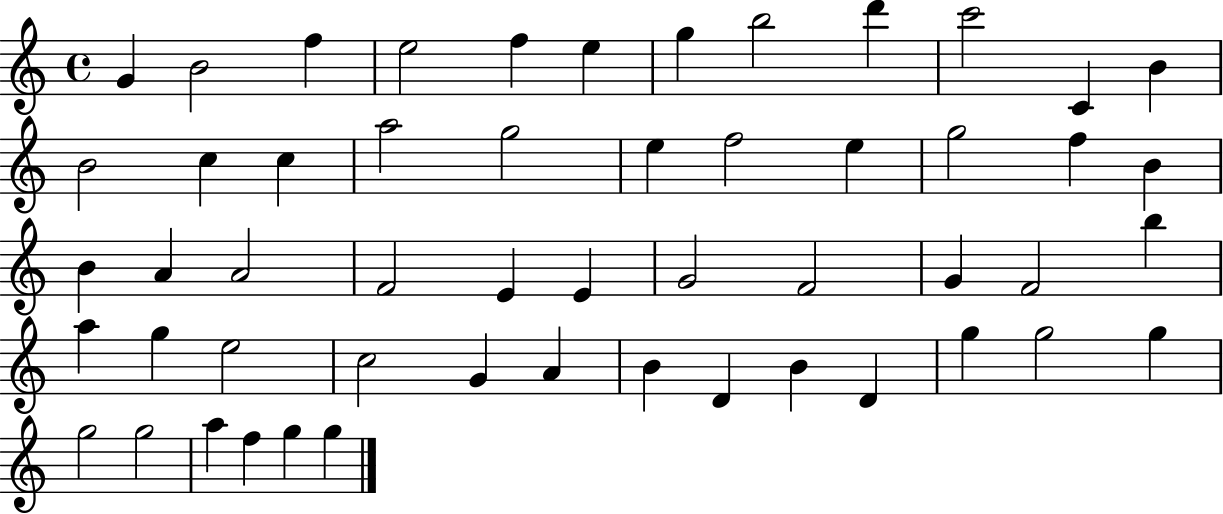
{
  \clef treble
  \time 4/4
  \defaultTimeSignature
  \key c \major
  g'4 b'2 f''4 | e''2 f''4 e''4 | g''4 b''2 d'''4 | c'''2 c'4 b'4 | \break b'2 c''4 c''4 | a''2 g''2 | e''4 f''2 e''4 | g''2 f''4 b'4 | \break b'4 a'4 a'2 | f'2 e'4 e'4 | g'2 f'2 | g'4 f'2 b''4 | \break a''4 g''4 e''2 | c''2 g'4 a'4 | b'4 d'4 b'4 d'4 | g''4 g''2 g''4 | \break g''2 g''2 | a''4 f''4 g''4 g''4 | \bar "|."
}